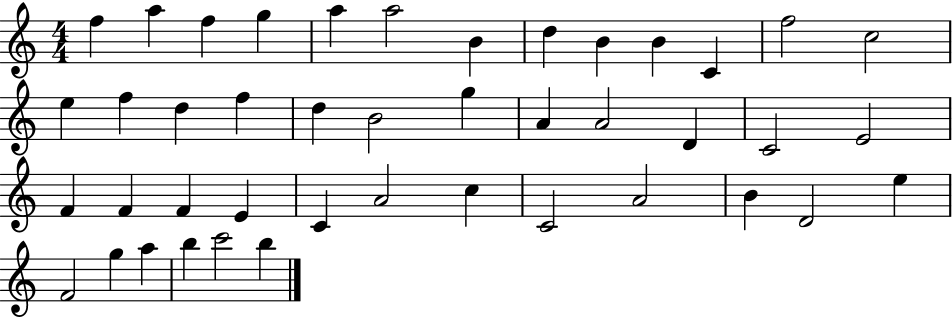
{
  \clef treble
  \numericTimeSignature
  \time 4/4
  \key c \major
  f''4 a''4 f''4 g''4 | a''4 a''2 b'4 | d''4 b'4 b'4 c'4 | f''2 c''2 | \break e''4 f''4 d''4 f''4 | d''4 b'2 g''4 | a'4 a'2 d'4 | c'2 e'2 | \break f'4 f'4 f'4 e'4 | c'4 a'2 c''4 | c'2 a'2 | b'4 d'2 e''4 | \break f'2 g''4 a''4 | b''4 c'''2 b''4 | \bar "|."
}